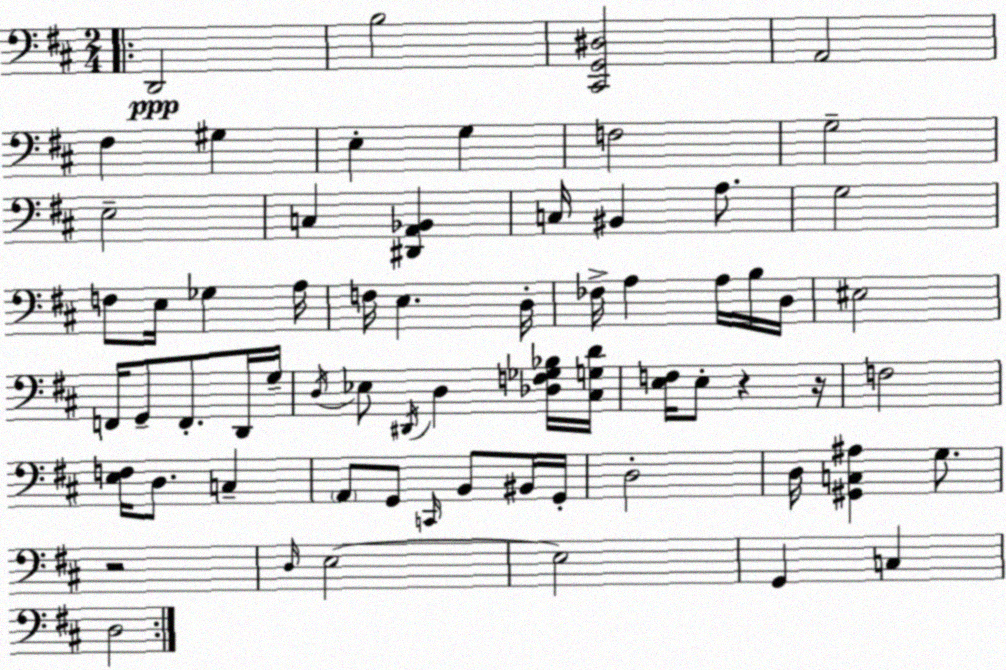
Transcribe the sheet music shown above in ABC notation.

X:1
T:
M:2/4
L:1/8
K:D clef=bass
|: !ppp!D,,4 | B,4 | [C,,G,,^D,]4 | A,,4 |
F,2 ^G,2 | .E,2 G,2 | =F,4 | !tenuto!G,4 |
!tenuto!E,4 | =C,2 [^D,,A,,_B,,]2 | =C,/2 ^B,,2 A,3/2 | G,4 |
=F, E,/2 _G,2 A,/2 | =F,/2 E,3 .D,/2 | !accent!_F,/2 A,2 A,/2 B,/2 D,/2 | ^E,4 |
=F,,/2 !tenuto!G,, .=F,,3/2 D,,/2 !tenuto!G,/2 | {/D,/2} _E, {/^D,,/2} =D,2 [_D,=F,_G,_B,]/2 [C,=G,=D]/2 | [E,=F,]/2 .E, z2 z/2 | =F,4 |
[E,=F,]/2 D,3/2 !tenuto!=C,2 | A,, G,, {=C,,/2} B,, ^B,,/2 .G,,/2 | .D,4 | D,/2 [^G,,=C,^A,]2 =G,3/2 |
z4 | {D,/2} E,4- | E,4 | G,,2 =C,2 |
D,4 :|